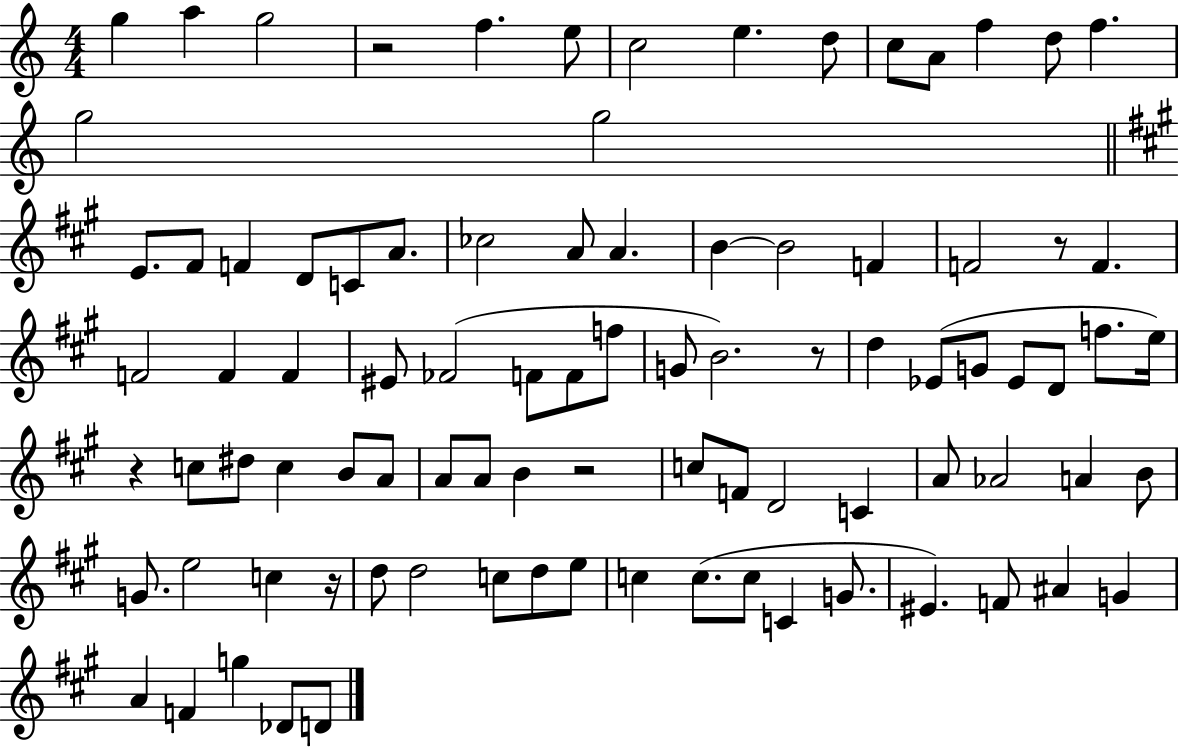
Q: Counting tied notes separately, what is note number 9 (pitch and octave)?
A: C5